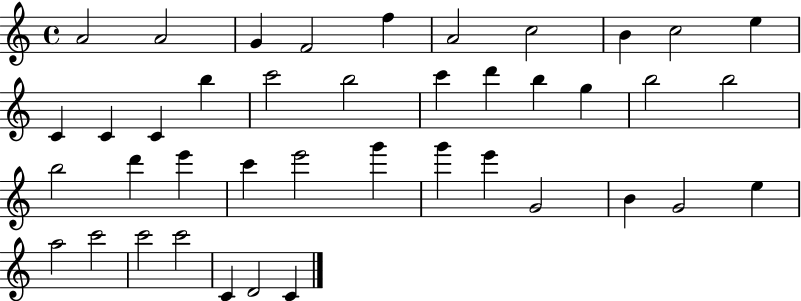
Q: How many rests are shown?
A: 0